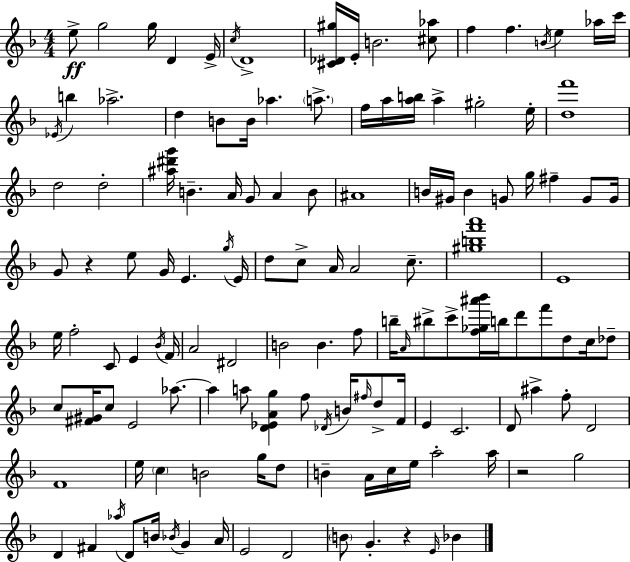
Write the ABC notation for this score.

X:1
T:
M:4/4
L:1/8
K:F
!ff!!accent!e g4 g/2 D2 !accent!E/2 | {/c/2} !accent!D8 | [^C_D^g]/2 .E/2 =B6 [^c_a] | f2 f3 {/=B/2} e2 _a/2 c'/2 |
{/_E/2} =b2 !accent!_a6 | d2 =B =B/2 _a3 !accent!=a3/2 | f/2 a/2 [a=b]/2 !accent!a2 .^g4 .e/2 | [df']8 |
d4 .d4 | [^a^d'g']/2 !tenuto!=B3 =A/2 G =A2 =B | ^A8 | =B/2 ^G/2 =B2 =G =g/2 !tenuto!^f2 =G =G/2 |
G z2 e G/2 E3 {/g/2} E/2 | d !accent!c A/2 A4 !tenuto!c3/2 | [^g=bf'a']8 | E8 |
e/2 .f4 C E2 {/B/2} F/2 | A4 ^D4 | =B4 =B3 f | !tenuto!=b/2 {A/2} !accent!^b !accent!c' [f_g^a'_b']/2 =b/2 d' f' d c/2 !tenuto!_d |
c [^F^G]/2 c E4 _a3/2- | _a2 =a [D_E=Ag]2 f {/_D/2} =B/2 {^f/2} !accent!=d =F/2 | E2 C6 | D !accent!^a2 .f D4 |
F8 | e/2 c2 =B4 g/2 d | !tenuto!=B2 A/2 c/2 e/2 .a4 a/2 | z4 g4 |
D2 ^F2 {/_a/2} D =B/2 {/_B/2} G2 =A/2 | E4 D4 | =B .G3 z2 {E/2} _B2 |]